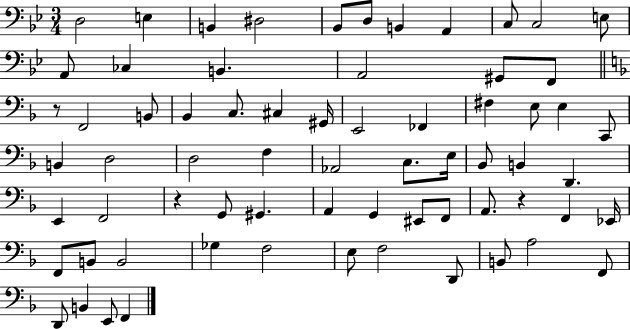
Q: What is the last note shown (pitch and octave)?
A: F2